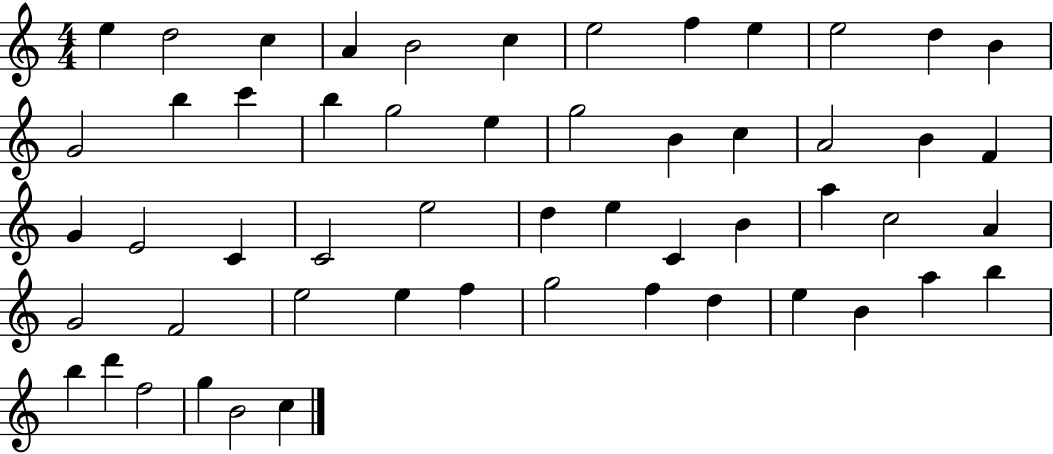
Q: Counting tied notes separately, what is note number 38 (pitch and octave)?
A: F4